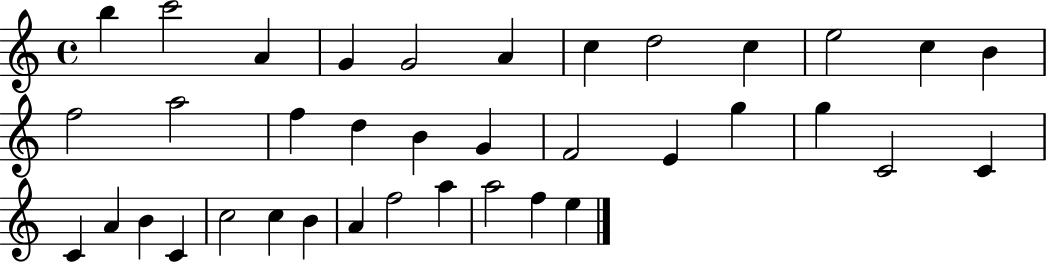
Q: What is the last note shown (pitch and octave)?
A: E5